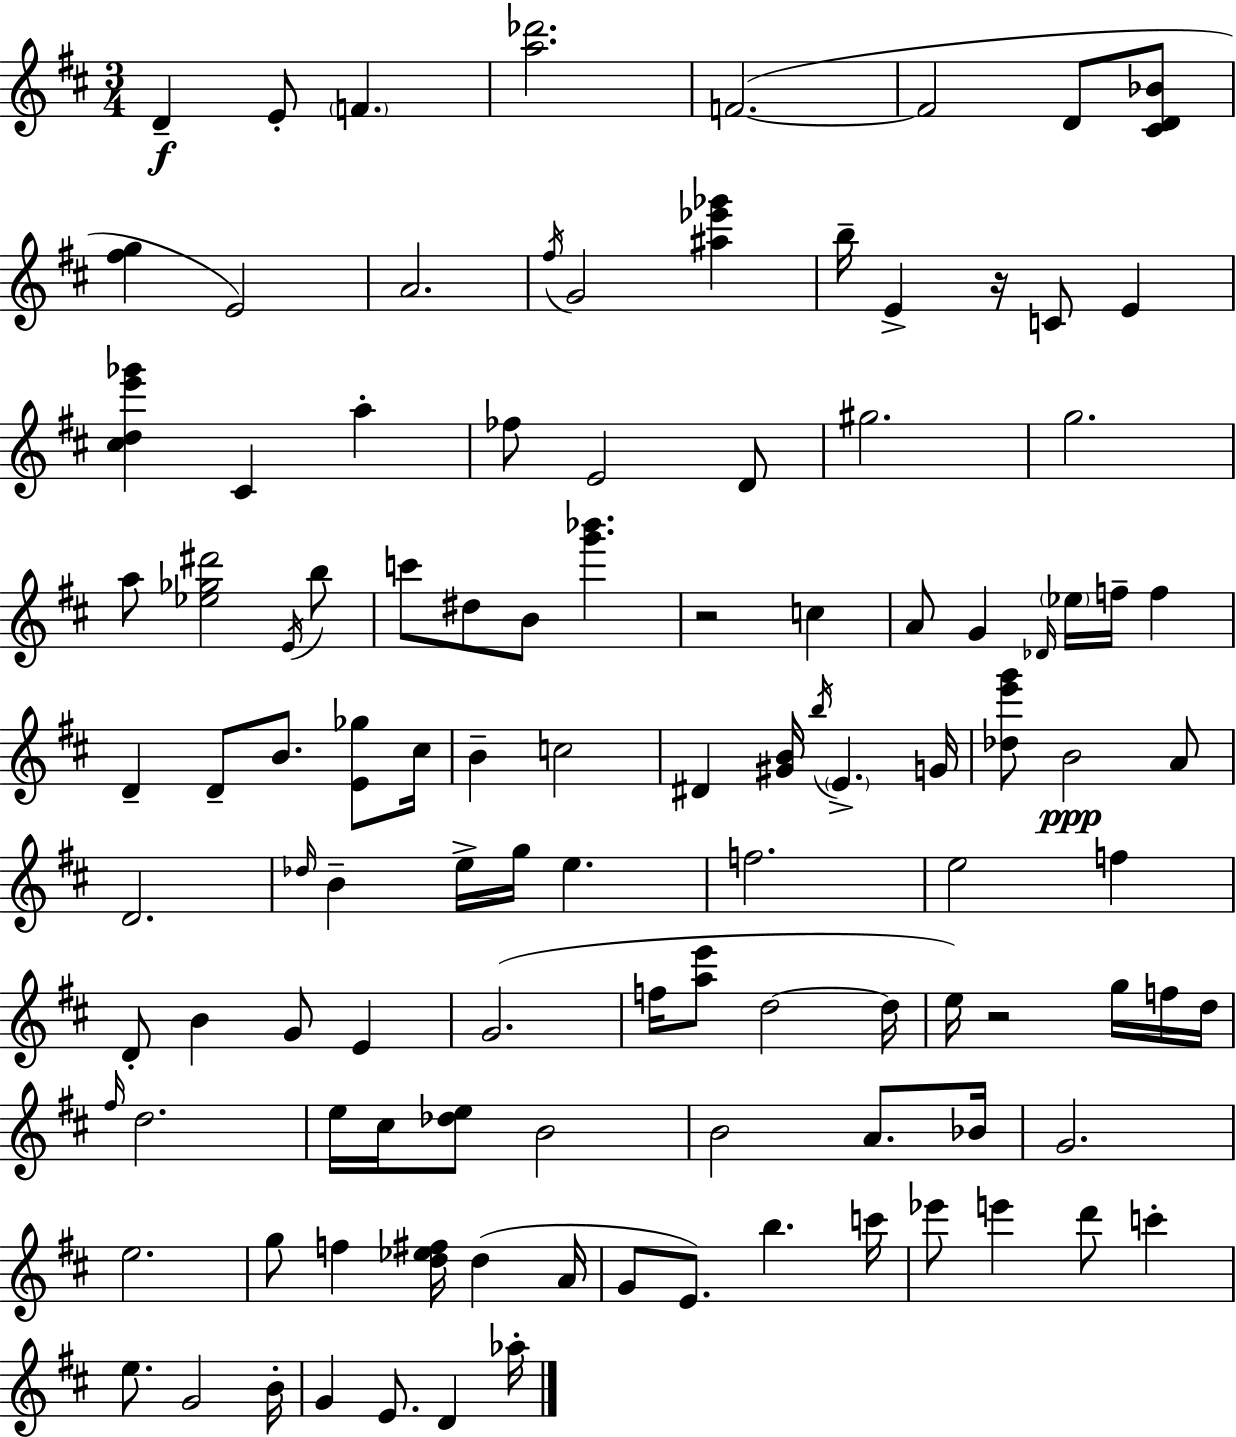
D4/q E4/e F4/q. [A5,Db6]/h. F4/h. F4/h D4/e [C#4,D4,Bb4]/e [F#5,G5]/q E4/h A4/h. {F#5/s} G4/h [A#5,Eb6,Gb6]/q B5/s E4/q R/s C4/e E4/q [C#5,D5,E6,Gb6]/q C#4/q A5/q Fb5/e E4/h D4/e G#5/h. G5/h. A5/e [Eb5,Gb5,D#6]/h {E4/s} B5/e C6/e D#5/e B4/e [G6,Bb6]/q. R/h C5/q A4/e G4/q {Db4/s} Eb5/s F5/s F5/q D4/q D4/e B4/e. [E4,Gb5]/e C#5/s B4/q C5/h D#4/q [G#4,B4]/s {B5/s} E4/q. G4/s [Db5,E6,G6]/e B4/h A4/e D4/h. {Db5/s} B4/q E5/s G5/s E5/q. F5/h. E5/h F5/q D4/e B4/q G4/e E4/q G4/h. F5/s [A5,E6]/e D5/h D5/s E5/s R/h G5/s F5/s D5/s {F#5/s} D5/h. E5/s C#5/s [Db5,E5]/e B4/h B4/h A4/e. Bb4/s G4/h. E5/h. G5/e F5/q [D5,Eb5,F#5]/s D5/q A4/s G4/e E4/e. B5/q. C6/s Eb6/e E6/q D6/e C6/q E5/e. G4/h B4/s G4/q E4/e. D4/q Ab5/s